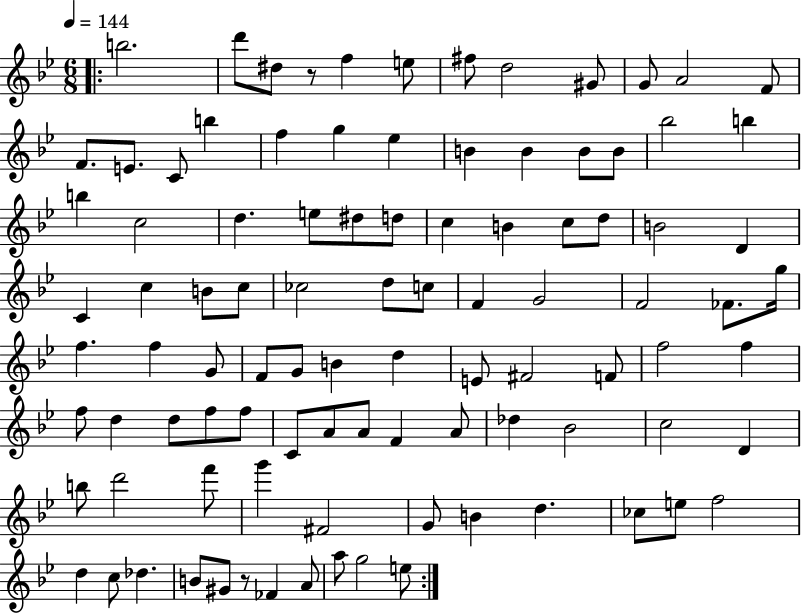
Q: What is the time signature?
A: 6/8